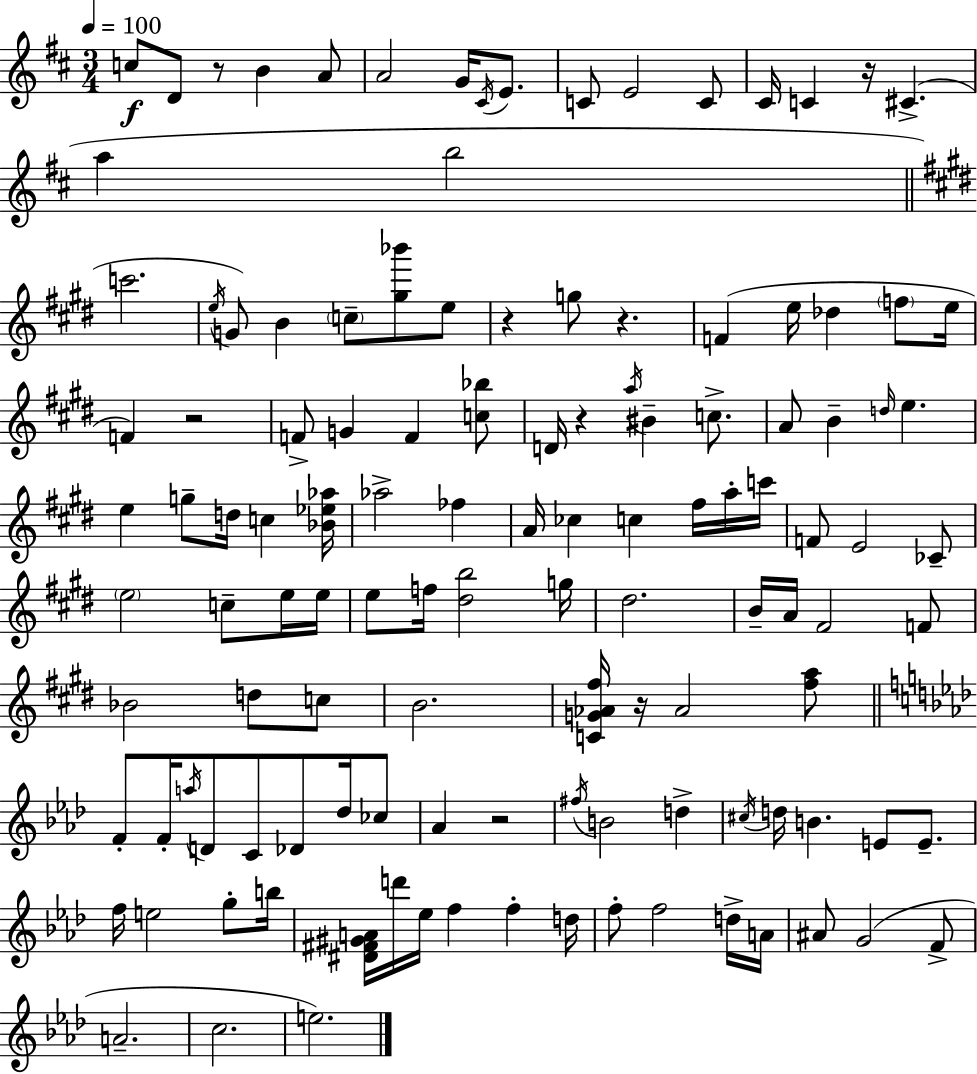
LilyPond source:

{
  \clef treble
  \numericTimeSignature
  \time 3/4
  \key d \major
  \tempo 4 = 100
  c''8\f d'8 r8 b'4 a'8 | a'2 g'16 \acciaccatura { cis'16 } e'8. | c'8 e'2 c'8 | cis'16 c'4 r16 cis'4.->( | \break a''4 b''2 | \bar "||" \break \key e \major c'''2. | \acciaccatura { e''16 }) g'8 b'4 \parenthesize c''8-- <gis'' bes'''>8 e''8 | r4 g''8 r4. | f'4( e''16 des''4 \parenthesize f''8 e''16 | \break f'4) r2 | f'8-> g'4 f'4 <c'' bes''>8 | d'16 r4 \acciaccatura { a''16 } bis'4-- c''8.-> | a'8 b'4-- \grace { d''16 } e''4. | \break e''4 g''8-- d''16 c''4 <bes' ees'' aes''>16 | aes''2-> fes''4 | a'16 ces''4 c''4 fis''16 a''16-. c'''16 | f'8 e'2 ces'8-- | \break \parenthesize e''2 c''8-- e''16 e''16 | e''8 f''16 <dis'' b''>2 g''16 | dis''2. | b'16-- a'16 fis'2 f'8 | \break bes'2 d''8 c''8 | b'2. | <c' g' aes' fis''>16 r16 aes'2 <fis'' a''>8 | \bar "||" \break \key aes \major f'8-. f'16-. \acciaccatura { a''16 } d'8 c'8 des'8 des''16 ces''8 | aes'4 r2 | \acciaccatura { fis''16 } b'2 d''4-> | \acciaccatura { cis''16 } d''16 b'4. e'8 e'8.-- | \break f''16 e''2 g''8-. b''16 | <dis' fis' gis' a'>16 d'''16 ees''16 f''4 f''4-. d''16 | f''8-. f''2 d''16-> a'16 | ais'8 g'2( f'8-> | \break a'2.-- | c''2. | e''2.) | \bar "|."
}